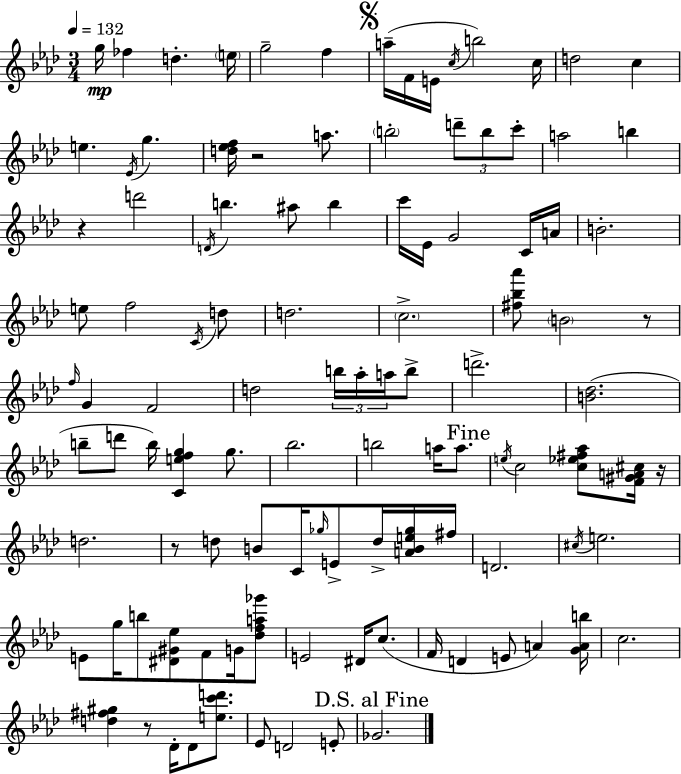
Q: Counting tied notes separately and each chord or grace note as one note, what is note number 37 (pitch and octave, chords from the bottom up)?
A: E5